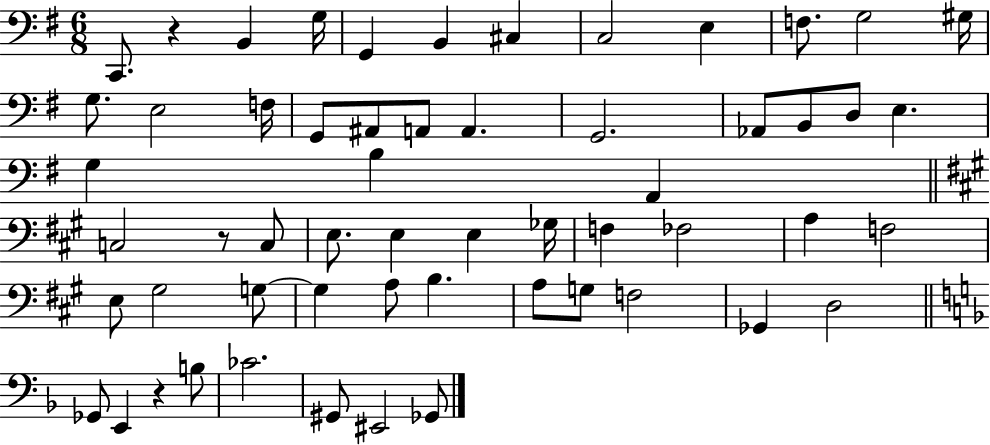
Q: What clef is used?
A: bass